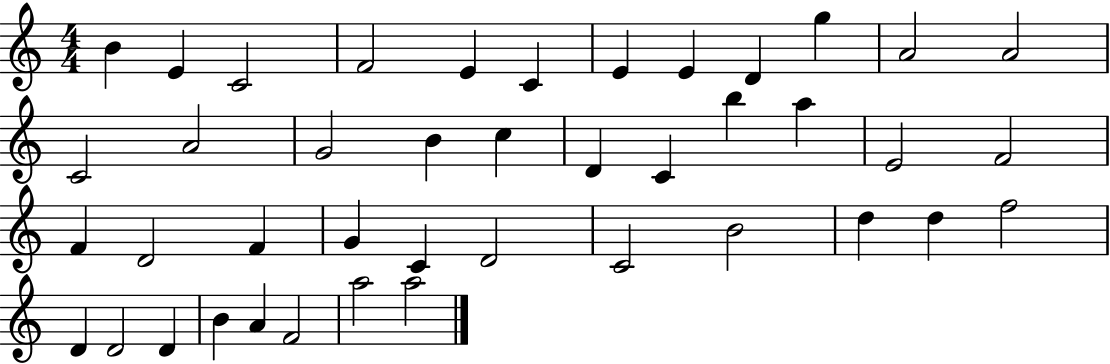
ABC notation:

X:1
T:
M:4/4
L:1/8
K:C
B2 E2 C4 | F4 E2 C2 | E2 E2 D2 g2 | A4 A4 |
C4 A4 | G4 B2 c2 | D2 C2 b2 a2 | E4 F4 |
F2 D4 F2 | G2 C2 D4 | C4 B4 | d2 d2 f4 |
D2 D4 D2 | B2 A2 F4 | a4 a4 |]